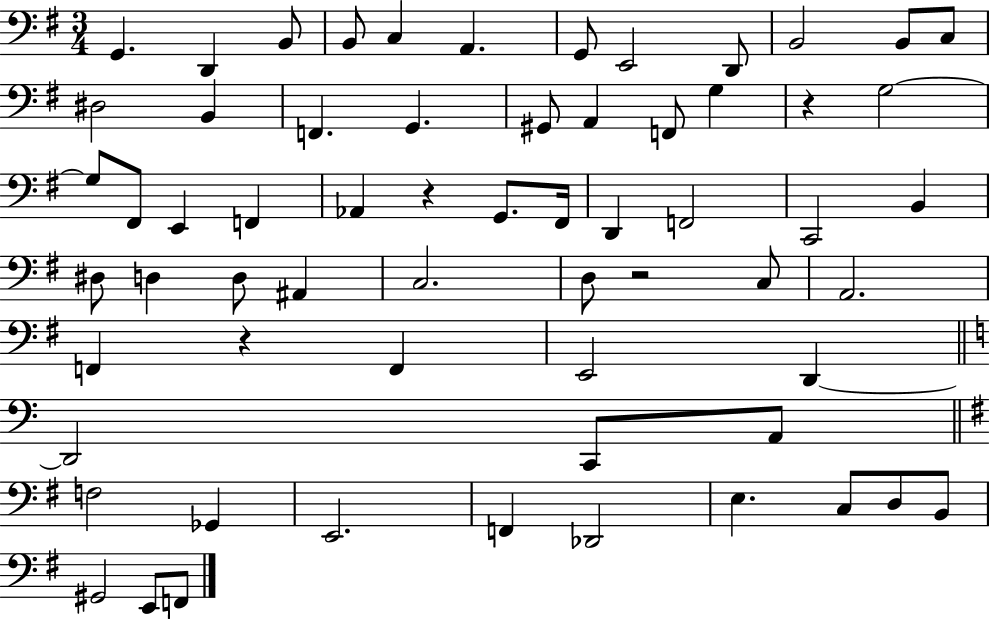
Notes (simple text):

G2/q. D2/q B2/e B2/e C3/q A2/q. G2/e E2/h D2/e B2/h B2/e C3/e D#3/h B2/q F2/q. G2/q. G#2/e A2/q F2/e G3/q R/q G3/h G3/e F#2/e E2/q F2/q Ab2/q R/q G2/e. F#2/s D2/q F2/h C2/h B2/q D#3/e D3/q D3/e A#2/q C3/h. D3/e R/h C3/e A2/h. F2/q R/q F2/q E2/h D2/q D2/h C2/e A2/e F3/h Gb2/q E2/h. F2/q Db2/h E3/q. C3/e D3/e B2/e G#2/h E2/e F2/e